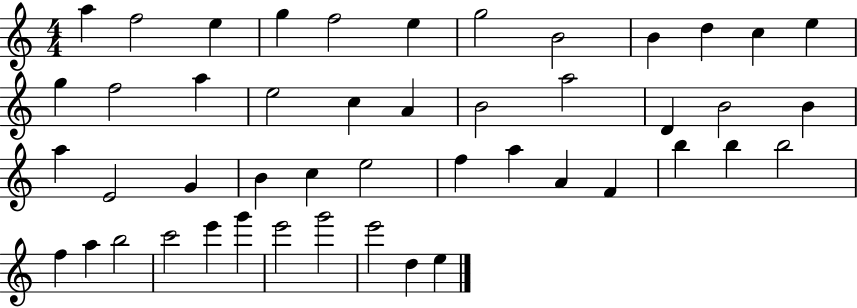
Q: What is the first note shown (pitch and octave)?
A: A5